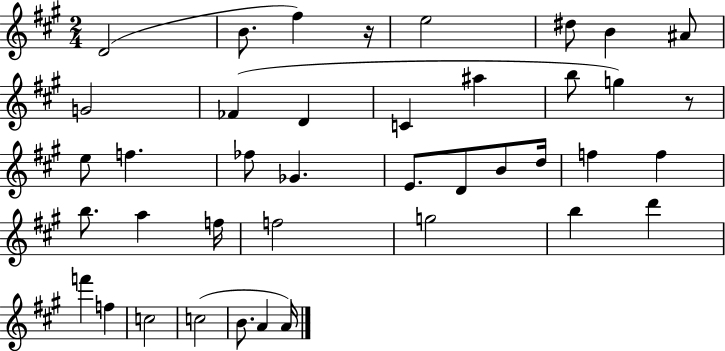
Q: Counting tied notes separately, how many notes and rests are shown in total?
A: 40